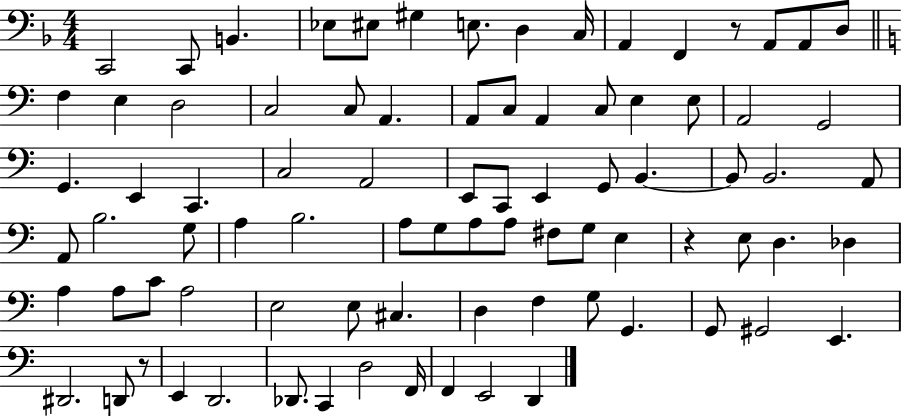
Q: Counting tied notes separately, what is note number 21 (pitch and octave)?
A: A2